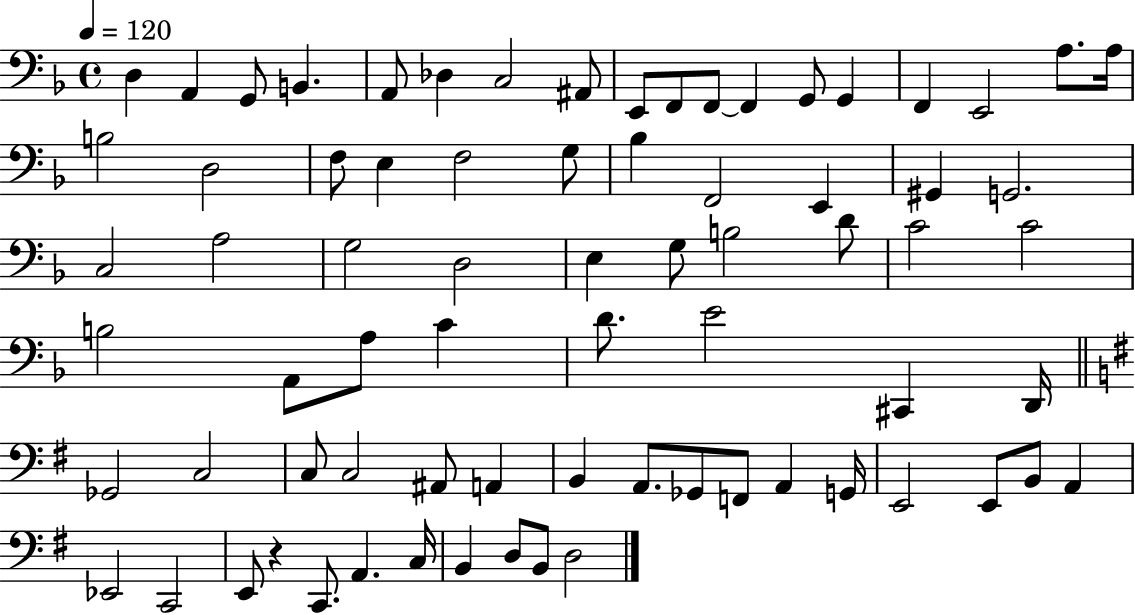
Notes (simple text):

D3/q A2/q G2/e B2/q. A2/e Db3/q C3/h A#2/e E2/e F2/e F2/e F2/q G2/e G2/q F2/q E2/h A3/e. A3/s B3/h D3/h F3/e E3/q F3/h G3/e Bb3/q F2/h E2/q G#2/q G2/h. C3/h A3/h G3/h D3/h E3/q G3/e B3/h D4/e C4/h C4/h B3/h A2/e A3/e C4/q D4/e. E4/h C#2/q D2/s Gb2/h C3/h C3/e C3/h A#2/e A2/q B2/q A2/e. Gb2/e F2/e A2/q G2/s E2/h E2/e B2/e A2/q Eb2/h C2/h E2/e R/q C2/e. A2/q. C3/s B2/q D3/e B2/e D3/h